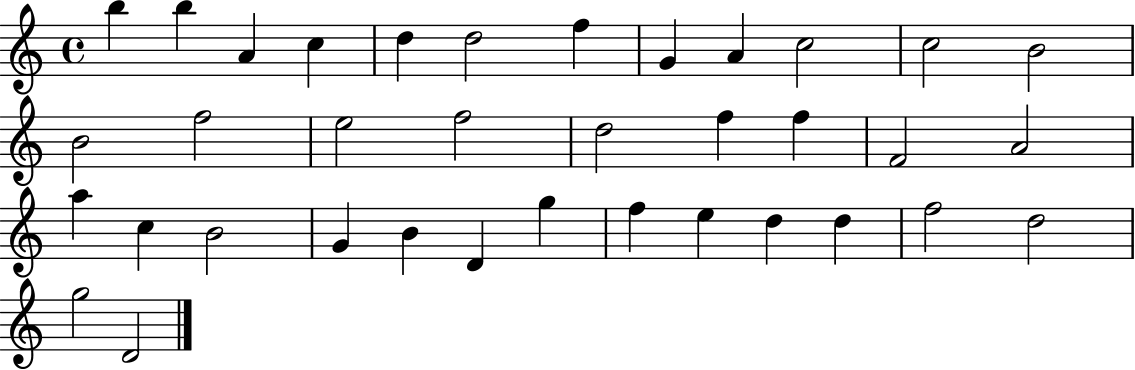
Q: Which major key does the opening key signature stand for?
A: C major